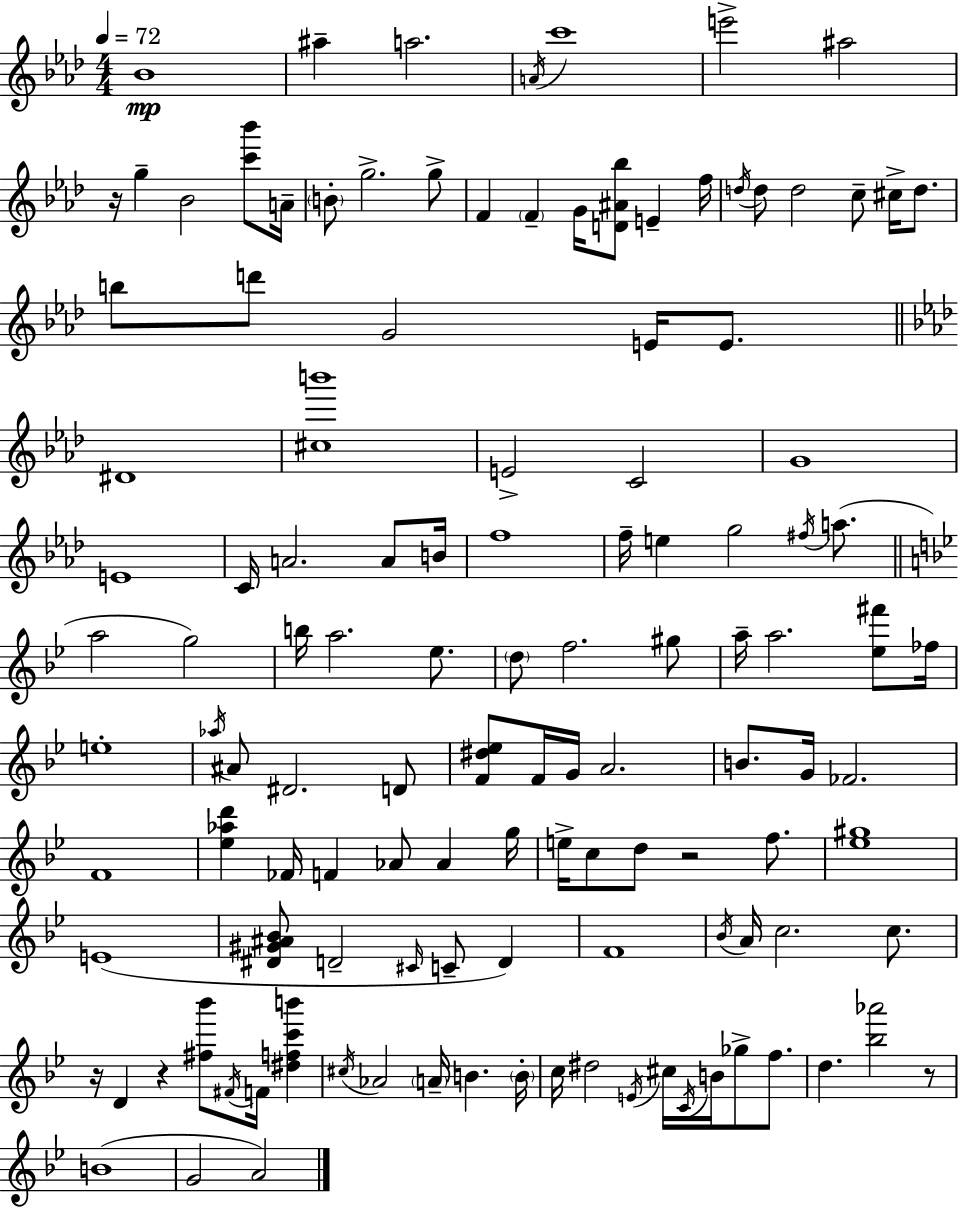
X:1
T:
M:4/4
L:1/8
Q:1/4=72
K:Fm
!mp!B8 | !tenuto!^a2 =a6 | {/=A/2} c'8 | !accent!=e'4 ^a4 |
z/2 !tenuto!g2 B4 [c'b'] !tenuto!=A/2 | .=B !accent!g6 !accent!g | F2 !tenuto!F2 G/2 [=D^Ab] !tenuto!=E2 f/2 | {/=d/2} =d =d4 !tenuto!c !accent!^c/2 =d3/2 |
=b =d' G4 =E/2 =E3/2 ||
K:Fm
^D8 | [^c=b']8 | !accent!=E4 C4 | G8 |
=E8 | C/2 =A6 =A =B/2 | f8 | !tenuto!f/2 =e2 g4 {/^f/2} (=a3/2 ||
K:Gm
a4 g4) | =b/2 a6 e3/2 | d f6 ^g | !tenuto!a/2 a6 [e^f'] _f/2 |
.=e8 | {/_a/2} ^A ^D6 =D | [F^de] F/2 G/2 A6 | =B3/2 G/2 _F6 |
F8 | [e_ad']2 _F/2 =F2 _A _A2 g/2 | !accent!=e/2 c d z4 f3/2 | [e^g]8 |
(=E8 | [^D^G^AB] !tenuto!=D4 {^C/2} !tenuto!=C =D2) | F8 | {/B/2} A/2 c6 c3/2 |
z/2 D2 z2 [^fb'] {/^F/2} =F/2 [^d=fc'=b']2 | {/^c/2} _A4 !tenuto!=A/2 =B3 .=B/2 | c/2 ^d4 {/=E/2} ^c/2 {/=C/2} =B/2 !accent!_g f3/2 | d3 [b_a']4 z |
(=B8 | G4 A4) |]